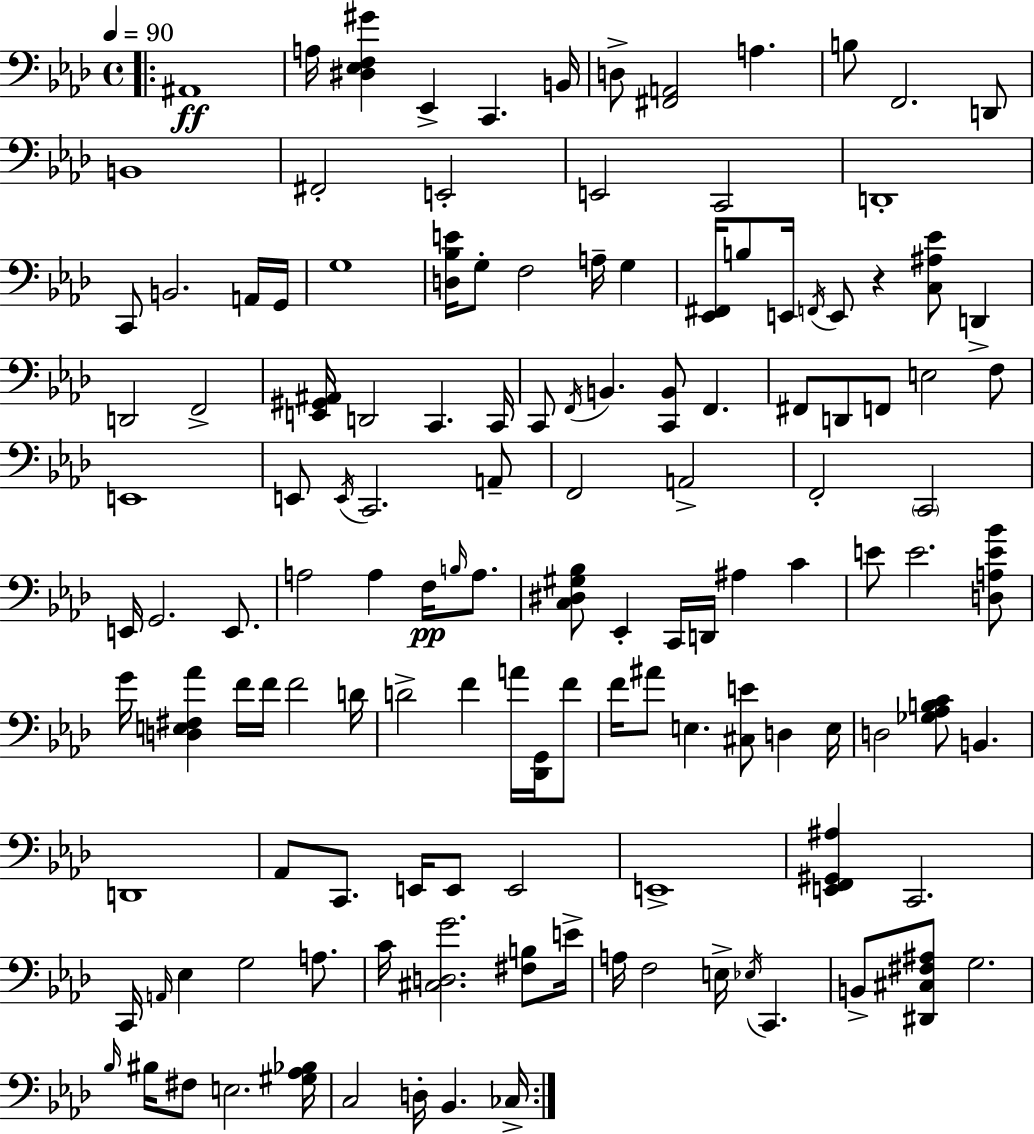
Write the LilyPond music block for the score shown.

{
  \clef bass
  \time 4/4
  \defaultTimeSignature
  \key aes \major
  \tempo 4 = 90
  \repeat volta 2 { \bar ".|:" ais,1\ff | a16 <dis ees f gis'>4 ees,4-> c,4. b,16 | d8-> <fis, a,>2 a4. | b8 f,2. d,8 | \break b,1 | fis,2-. e,2-. | e,2 c,2 | d,1-. | \break c,8 b,2. a,16 g,16 | g1 | <d bes e'>16 g8-. f2 a16-- g4 | <ees, fis,>16 b8 e,16 \acciaccatura { f,16 } e,8 r4 <c ais ees'>8 d,4-> | \break d,2 f,2-> | <e, gis, ais,>16 d,2 c,4. c,16 | c,8 \acciaccatura { f,16 } b,4. <c, b,>8 f,4. | fis,8 d,8 f,8 e2 f8 | \break e,1 | e,8 \acciaccatura { e,16 } c,2. a,8-- | f,2 a,2-> | f,2-. \parenthesize c,2 | \break e,16 g,2. e,8. | a2 a4 f16\pp \grace { b16 } a8. | <c dis gis bes>8 ees,4-. c,16 d,16 ais4 c'4 | e'8 e'2. <d a e' bes'>8 | \break g'16 <d e fis aes'>4 f'16 f'16 f'2 d'16 | d'2-> f'4 a'16 <des, g,>16 f'8 | f'16 ais'8 e4. <cis e'>8 d4 e16 | d2 <ges aes b c'>8 b,4. | \break d,1 | aes,8 c,8. e,16 e,8 e,2 | e,1-> | <e, f, gis, ais>4 c,2. | \break c,16 \grace { a,16 } ees4 g2 a8. | c'16 <cis d g'>2. <fis b>8 e'16-> | a16 f2 e16-> \acciaccatura { ees16 } c,4. | b,8-> <dis, cis fis ais>8 g2. | \break \grace { bes16 } bis16 fis8 e2. <gis aes bes>16 | c2 d16-. bes,4. ces16-> | }
}